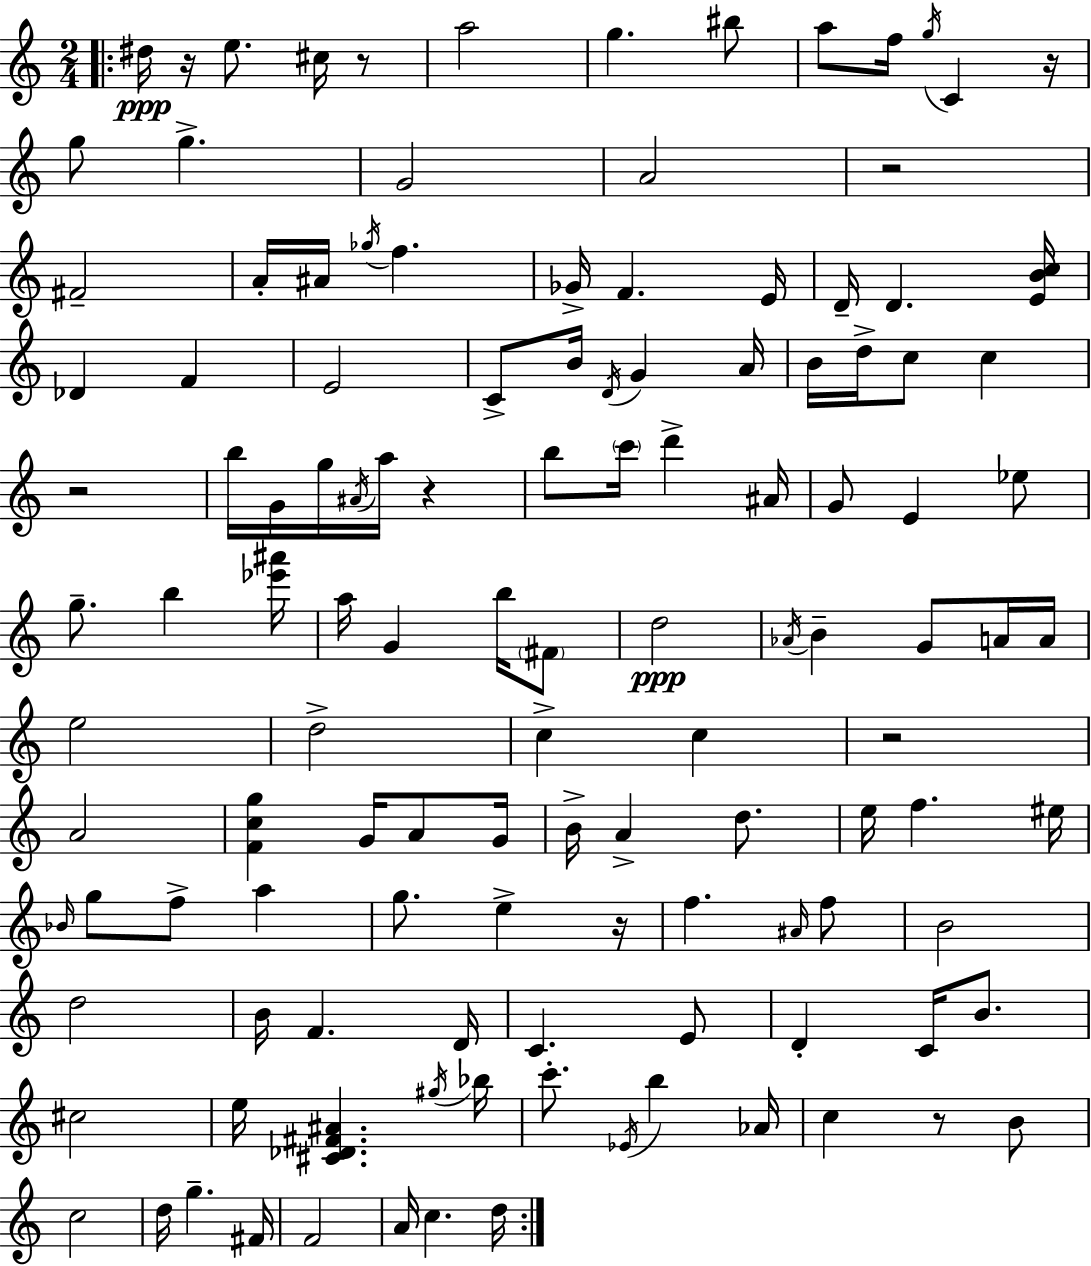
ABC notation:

X:1
T:
M:2/4
L:1/8
K:Am
|: !ppp!^d/2 z/2 e3/2 ^c/2 z | a4 | g3 ^b | a f/2 {/g/2} C2 z/2 |
g !accent!g3 | G4 | A4 | z4 |
!tenuto!^F4 | .A/2 ^A/2 {/_g/2} f3 | !accent!_G/2 F3 E/2 | !tenuto!D/2 D3 [EBc]/2 |
_D2 F2 | E4 | !accent!C B/2 {/D/2} G2 A/2 | B/2 !accent!d/2 c c2 |
z4 | b/2 G/2 g/2 {/^A/2} =a/2 z2 | b c'/2 !accent!d'2 ^A/2 | G E2 _e |
!tenuto!g3/2 b2 [_e'^a']/2 | a/2 G2 b/2 ^F | !ppp!d4 | {/_A/2} !tenuto!B2 G =A/2 =A/2 |
e4 | !accent!d4 | !accent!c2 c2 | z4 |
A4 | [Fcg]2 G/2 A G/2 | !accent!B/2 !accent!A2 d3/2 | e/2 f3 ^e/2 |
{_B/2} g !accent!f a2 | g3/2 !accent!e2 z/2 | f3 {^A/2} f | B4 |
d4 | B/2 F3 D/2 | C3 E | .D2 C/2 B3/2 |
^c4 | e/2 [^C_D^F^A]3 {/^g/2} _b/2 | .c'3/2 {/_E/2} b2 _A/2 | c2 z B |
c4 | d/2 !tenuto!g3 ^F/2 | F4 | A/2 c3 d/2 :|